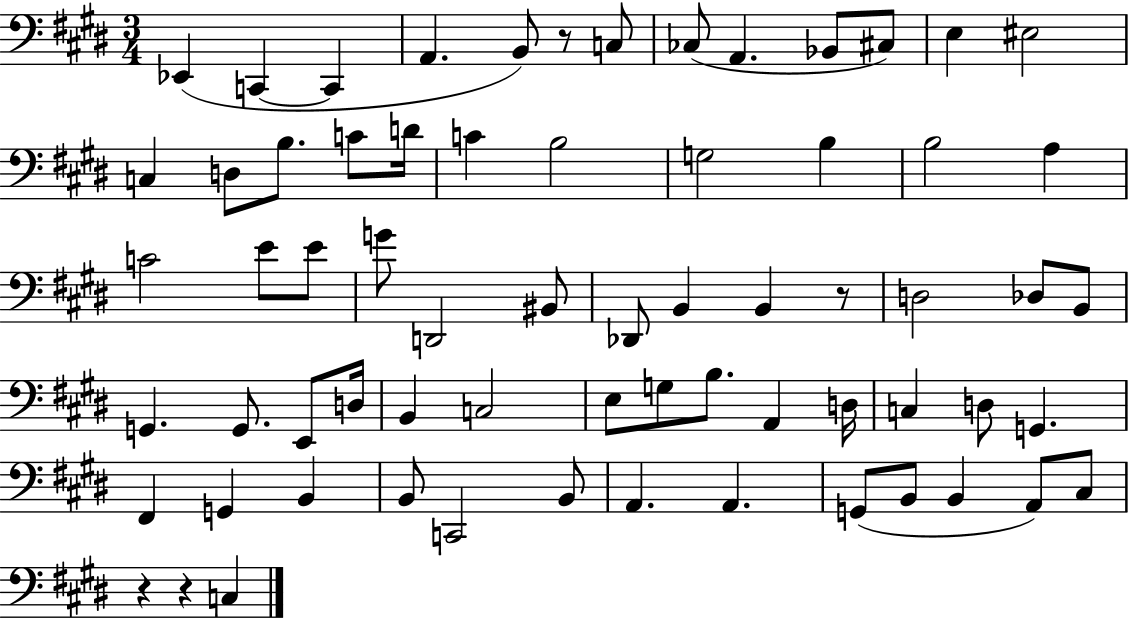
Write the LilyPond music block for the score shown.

{
  \clef bass
  \numericTimeSignature
  \time 3/4
  \key e \major
  ees,4( c,4~ c,4 | a,4. b,8) r8 c8 | ces8( a,4. bes,8 cis8) | e4 eis2 | \break c4 d8 b8. c'8 d'16 | c'4 b2 | g2 b4 | b2 a4 | \break c'2 e'8 e'8 | g'8 d,2 bis,8 | des,8 b,4 b,4 r8 | d2 des8 b,8 | \break g,4. g,8. e,8 d16 | b,4 c2 | e8 g8 b8. a,4 d16 | c4 d8 g,4. | \break fis,4 g,4 b,4 | b,8 c,2 b,8 | a,4. a,4. | g,8( b,8 b,4 a,8) cis8 | \break r4 r4 c4 | \bar "|."
}